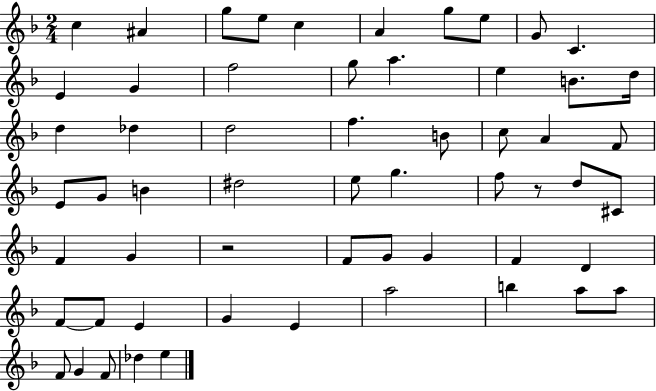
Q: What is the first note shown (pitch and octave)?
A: C5